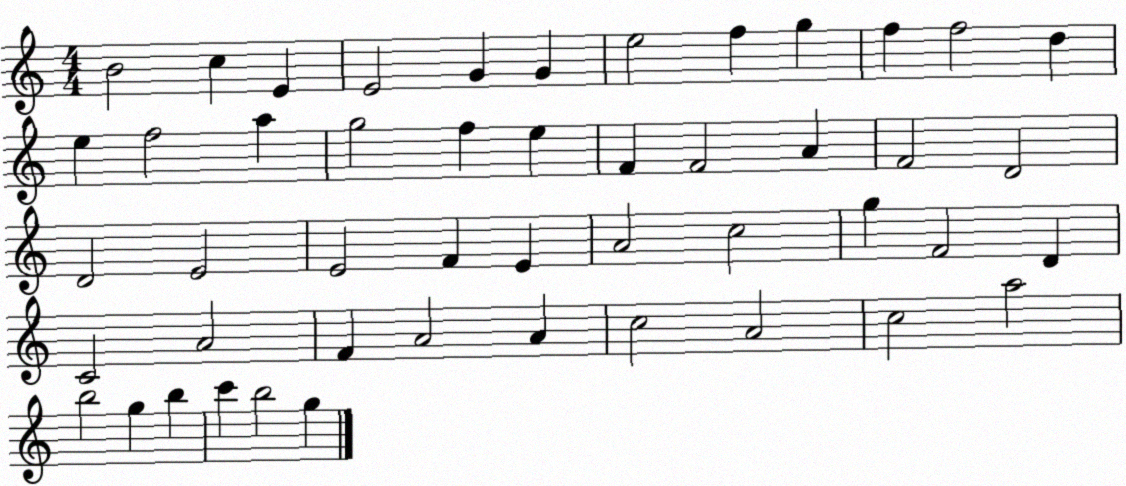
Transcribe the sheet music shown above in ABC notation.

X:1
T:
M:4/4
L:1/8
K:C
B4 c2 E2 | E4 G2 G2 | e4 f2 g2 | f2 f4 d2 |
e2 f4 a2 | g4 f2 e2 | F2 F4 A2 | F4 D4 |
D4 E4 | E4 F2 E2 | A4 c4 | g2 F4 D2 |
C4 A4 | F2 A4 A2 | c4 A4 | c4 a4 |
b4 g2 b2 | c'2 b4 g2 |]